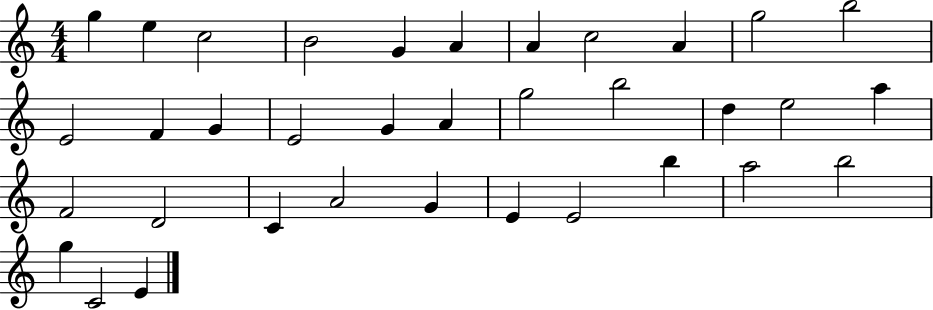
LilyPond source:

{
  \clef treble
  \numericTimeSignature
  \time 4/4
  \key c \major
  g''4 e''4 c''2 | b'2 g'4 a'4 | a'4 c''2 a'4 | g''2 b''2 | \break e'2 f'4 g'4 | e'2 g'4 a'4 | g''2 b''2 | d''4 e''2 a''4 | \break f'2 d'2 | c'4 a'2 g'4 | e'4 e'2 b''4 | a''2 b''2 | \break g''4 c'2 e'4 | \bar "|."
}